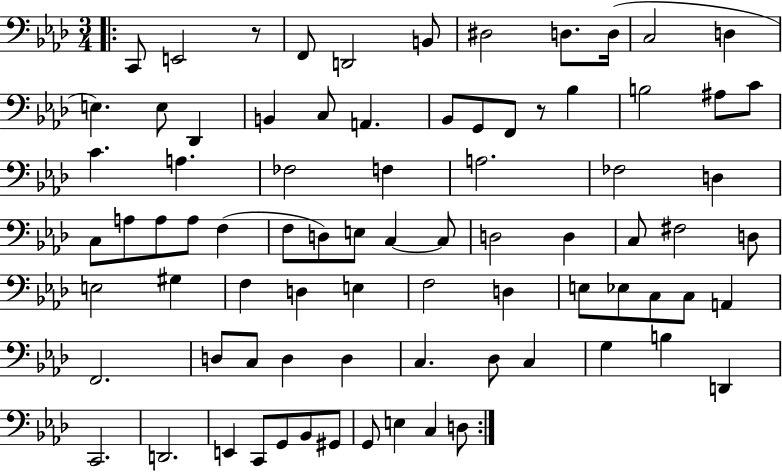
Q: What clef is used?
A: bass